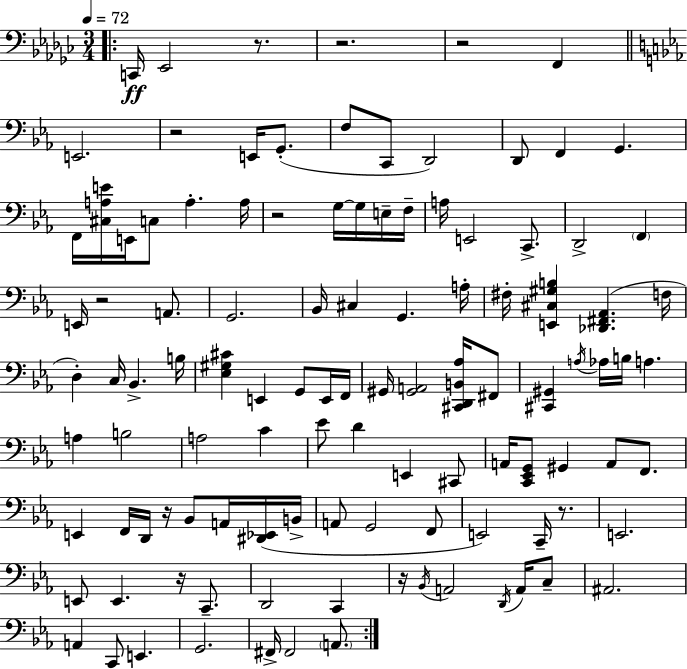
X:1
T:
M:3/4
L:1/8
Q:1/4=72
K:Ebm clef=bass
|: !ff!=C,,/2 E,,4 z3/2 | z6 | z4 F,,2 ||
K:Eb clef=bass
=E,,6 | z4 =E,,/2 (.G,,3/2 | F, C,, D,,4) | D,, F,,2 G,,3 |
F,,/2 [^C,=A,=E]/2 =E,,/2 =C, .=A,3 =A,/2 | z4 G,/2- G,/2 !tenuto!=E,/2 !tenuto!F,/2 | =A,/2 =E,,4 !accent!C,,3/2 | !accent!D,,4 F,,2 |
=E,,/2 z4 =A,,3/2 | G,,6 | B,,/2 ^C,2 G,,3 .=A,/2 | .^F,/2 [=E,,^C,^G,=B,]2 ([_D,,^F,,A,,]3 =F,/2 |
.D,2) C,/2 !accent!B,,3 =B,/2 | [E,^G,^C]2 =E,,2 =G,, =E,,/2 F,,/2 | ^G,,/2 [^G,,=A,,]4 [^C,,D,,=B,,_A,]/2 ^F,, | [^C,,^G,,]2 {/=A,/2} _A,/2 =B,/2 =A,3 |
=A,2 =B,4 | =A,4 C2 | E D2 =E,,2 ^C,, | =A,,/2 [C,,E,,G,,] ^G,,2 =A,, F,,3/2 |
=E,,2 F,,/2 D,,/2 z/2 B,, =A,,/2 ([^D,,_E,,]/2 !accent!=B,,/2 | =A,, G,,4 F,, | =E,,4) !tenuto!C,,/2 z3/2 | =E,,6 |
=E,, =E,,3 z/2 !tenuto!C,,3/2 | D,,4 C,,2 | z/2 {/B,,/2} =A,,4 {/D,,/2} =A,,/2 !tenuto!C, | ^A,,6 |
=A,,2 C,, =E,,3 | G,,6 | !accent!^F,,/2 ^F,,4 =A,,3/2 :|